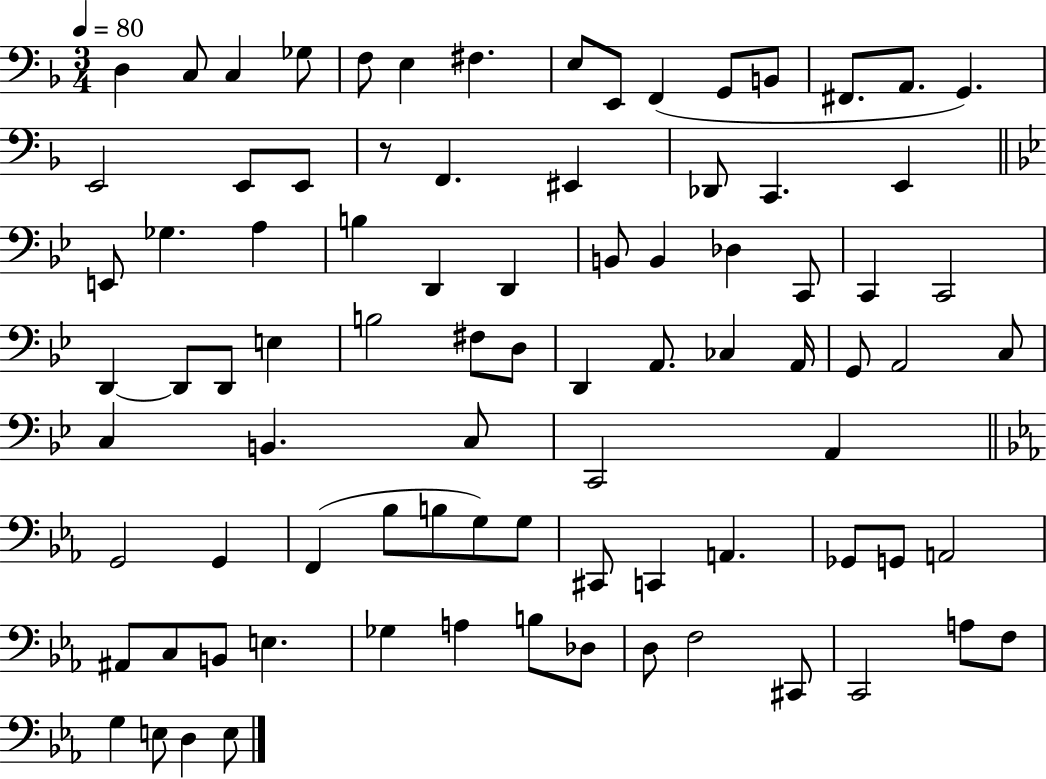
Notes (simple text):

D3/q C3/e C3/q Gb3/e F3/e E3/q F#3/q. E3/e E2/e F2/q G2/e B2/e F#2/e. A2/e. G2/q. E2/h E2/e E2/e R/e F2/q. E#2/q Db2/e C2/q. E2/q E2/e Gb3/q. A3/q B3/q D2/q D2/q B2/e B2/q Db3/q C2/e C2/q C2/h D2/q D2/e D2/e E3/q B3/h F#3/e D3/e D2/q A2/e. Cb3/q A2/s G2/e A2/h C3/e C3/q B2/q. C3/e C2/h A2/q G2/h G2/q F2/q Bb3/e B3/e G3/e G3/e C#2/e C2/q A2/q. Gb2/e G2/e A2/h A#2/e C3/e B2/e E3/q. Gb3/q A3/q B3/e Db3/e D3/e F3/h C#2/e C2/h A3/e F3/e G3/q E3/e D3/q E3/e